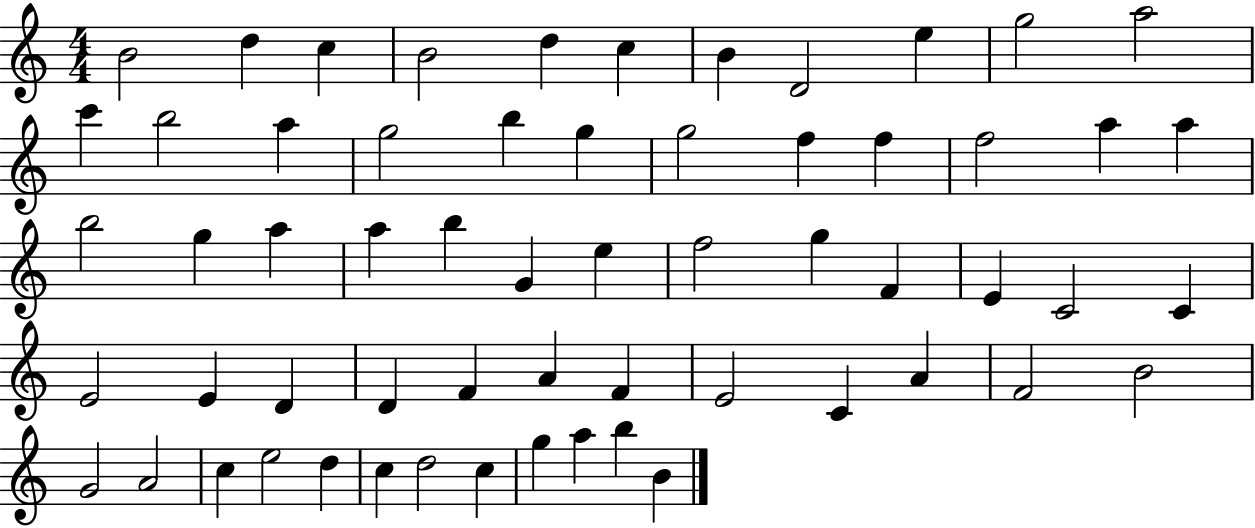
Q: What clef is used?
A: treble